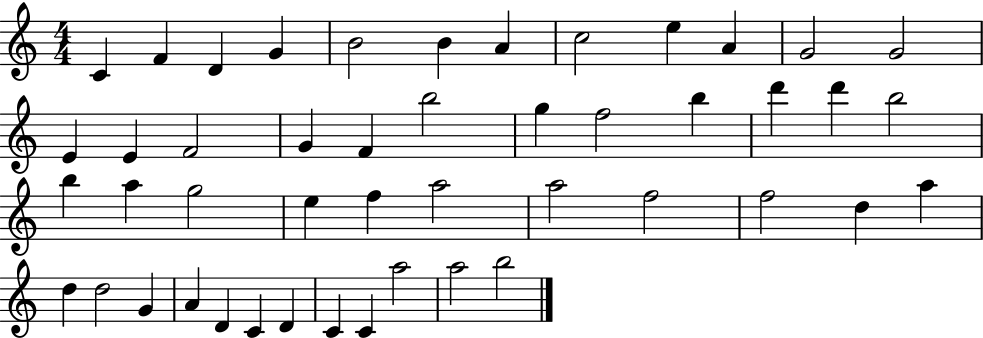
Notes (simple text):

C4/q F4/q D4/q G4/q B4/h B4/q A4/q C5/h E5/q A4/q G4/h G4/h E4/q E4/q F4/h G4/q F4/q B5/h G5/q F5/h B5/q D6/q D6/q B5/h B5/q A5/q G5/h E5/q F5/q A5/h A5/h F5/h F5/h D5/q A5/q D5/q D5/h G4/q A4/q D4/q C4/q D4/q C4/q C4/q A5/h A5/h B5/h